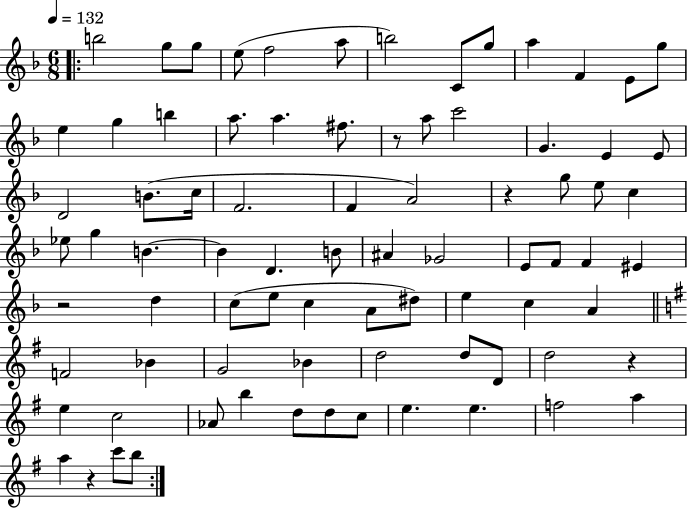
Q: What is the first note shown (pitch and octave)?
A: B5